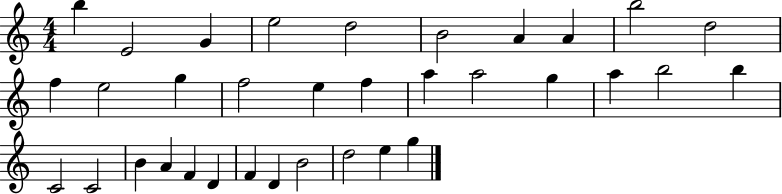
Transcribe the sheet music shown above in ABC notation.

X:1
T:
M:4/4
L:1/8
K:C
b2 E4 G2 | e4 d4 | B4 A2 A2 | b4 d4 |
f2 e4 g2 | f4 e2 f2 | a2 a4 g2 | a2 b4 b2 |
C4 C4 | B2 A2 F2 D2 | F2 D2 B4 | d4 e2 g2 |]